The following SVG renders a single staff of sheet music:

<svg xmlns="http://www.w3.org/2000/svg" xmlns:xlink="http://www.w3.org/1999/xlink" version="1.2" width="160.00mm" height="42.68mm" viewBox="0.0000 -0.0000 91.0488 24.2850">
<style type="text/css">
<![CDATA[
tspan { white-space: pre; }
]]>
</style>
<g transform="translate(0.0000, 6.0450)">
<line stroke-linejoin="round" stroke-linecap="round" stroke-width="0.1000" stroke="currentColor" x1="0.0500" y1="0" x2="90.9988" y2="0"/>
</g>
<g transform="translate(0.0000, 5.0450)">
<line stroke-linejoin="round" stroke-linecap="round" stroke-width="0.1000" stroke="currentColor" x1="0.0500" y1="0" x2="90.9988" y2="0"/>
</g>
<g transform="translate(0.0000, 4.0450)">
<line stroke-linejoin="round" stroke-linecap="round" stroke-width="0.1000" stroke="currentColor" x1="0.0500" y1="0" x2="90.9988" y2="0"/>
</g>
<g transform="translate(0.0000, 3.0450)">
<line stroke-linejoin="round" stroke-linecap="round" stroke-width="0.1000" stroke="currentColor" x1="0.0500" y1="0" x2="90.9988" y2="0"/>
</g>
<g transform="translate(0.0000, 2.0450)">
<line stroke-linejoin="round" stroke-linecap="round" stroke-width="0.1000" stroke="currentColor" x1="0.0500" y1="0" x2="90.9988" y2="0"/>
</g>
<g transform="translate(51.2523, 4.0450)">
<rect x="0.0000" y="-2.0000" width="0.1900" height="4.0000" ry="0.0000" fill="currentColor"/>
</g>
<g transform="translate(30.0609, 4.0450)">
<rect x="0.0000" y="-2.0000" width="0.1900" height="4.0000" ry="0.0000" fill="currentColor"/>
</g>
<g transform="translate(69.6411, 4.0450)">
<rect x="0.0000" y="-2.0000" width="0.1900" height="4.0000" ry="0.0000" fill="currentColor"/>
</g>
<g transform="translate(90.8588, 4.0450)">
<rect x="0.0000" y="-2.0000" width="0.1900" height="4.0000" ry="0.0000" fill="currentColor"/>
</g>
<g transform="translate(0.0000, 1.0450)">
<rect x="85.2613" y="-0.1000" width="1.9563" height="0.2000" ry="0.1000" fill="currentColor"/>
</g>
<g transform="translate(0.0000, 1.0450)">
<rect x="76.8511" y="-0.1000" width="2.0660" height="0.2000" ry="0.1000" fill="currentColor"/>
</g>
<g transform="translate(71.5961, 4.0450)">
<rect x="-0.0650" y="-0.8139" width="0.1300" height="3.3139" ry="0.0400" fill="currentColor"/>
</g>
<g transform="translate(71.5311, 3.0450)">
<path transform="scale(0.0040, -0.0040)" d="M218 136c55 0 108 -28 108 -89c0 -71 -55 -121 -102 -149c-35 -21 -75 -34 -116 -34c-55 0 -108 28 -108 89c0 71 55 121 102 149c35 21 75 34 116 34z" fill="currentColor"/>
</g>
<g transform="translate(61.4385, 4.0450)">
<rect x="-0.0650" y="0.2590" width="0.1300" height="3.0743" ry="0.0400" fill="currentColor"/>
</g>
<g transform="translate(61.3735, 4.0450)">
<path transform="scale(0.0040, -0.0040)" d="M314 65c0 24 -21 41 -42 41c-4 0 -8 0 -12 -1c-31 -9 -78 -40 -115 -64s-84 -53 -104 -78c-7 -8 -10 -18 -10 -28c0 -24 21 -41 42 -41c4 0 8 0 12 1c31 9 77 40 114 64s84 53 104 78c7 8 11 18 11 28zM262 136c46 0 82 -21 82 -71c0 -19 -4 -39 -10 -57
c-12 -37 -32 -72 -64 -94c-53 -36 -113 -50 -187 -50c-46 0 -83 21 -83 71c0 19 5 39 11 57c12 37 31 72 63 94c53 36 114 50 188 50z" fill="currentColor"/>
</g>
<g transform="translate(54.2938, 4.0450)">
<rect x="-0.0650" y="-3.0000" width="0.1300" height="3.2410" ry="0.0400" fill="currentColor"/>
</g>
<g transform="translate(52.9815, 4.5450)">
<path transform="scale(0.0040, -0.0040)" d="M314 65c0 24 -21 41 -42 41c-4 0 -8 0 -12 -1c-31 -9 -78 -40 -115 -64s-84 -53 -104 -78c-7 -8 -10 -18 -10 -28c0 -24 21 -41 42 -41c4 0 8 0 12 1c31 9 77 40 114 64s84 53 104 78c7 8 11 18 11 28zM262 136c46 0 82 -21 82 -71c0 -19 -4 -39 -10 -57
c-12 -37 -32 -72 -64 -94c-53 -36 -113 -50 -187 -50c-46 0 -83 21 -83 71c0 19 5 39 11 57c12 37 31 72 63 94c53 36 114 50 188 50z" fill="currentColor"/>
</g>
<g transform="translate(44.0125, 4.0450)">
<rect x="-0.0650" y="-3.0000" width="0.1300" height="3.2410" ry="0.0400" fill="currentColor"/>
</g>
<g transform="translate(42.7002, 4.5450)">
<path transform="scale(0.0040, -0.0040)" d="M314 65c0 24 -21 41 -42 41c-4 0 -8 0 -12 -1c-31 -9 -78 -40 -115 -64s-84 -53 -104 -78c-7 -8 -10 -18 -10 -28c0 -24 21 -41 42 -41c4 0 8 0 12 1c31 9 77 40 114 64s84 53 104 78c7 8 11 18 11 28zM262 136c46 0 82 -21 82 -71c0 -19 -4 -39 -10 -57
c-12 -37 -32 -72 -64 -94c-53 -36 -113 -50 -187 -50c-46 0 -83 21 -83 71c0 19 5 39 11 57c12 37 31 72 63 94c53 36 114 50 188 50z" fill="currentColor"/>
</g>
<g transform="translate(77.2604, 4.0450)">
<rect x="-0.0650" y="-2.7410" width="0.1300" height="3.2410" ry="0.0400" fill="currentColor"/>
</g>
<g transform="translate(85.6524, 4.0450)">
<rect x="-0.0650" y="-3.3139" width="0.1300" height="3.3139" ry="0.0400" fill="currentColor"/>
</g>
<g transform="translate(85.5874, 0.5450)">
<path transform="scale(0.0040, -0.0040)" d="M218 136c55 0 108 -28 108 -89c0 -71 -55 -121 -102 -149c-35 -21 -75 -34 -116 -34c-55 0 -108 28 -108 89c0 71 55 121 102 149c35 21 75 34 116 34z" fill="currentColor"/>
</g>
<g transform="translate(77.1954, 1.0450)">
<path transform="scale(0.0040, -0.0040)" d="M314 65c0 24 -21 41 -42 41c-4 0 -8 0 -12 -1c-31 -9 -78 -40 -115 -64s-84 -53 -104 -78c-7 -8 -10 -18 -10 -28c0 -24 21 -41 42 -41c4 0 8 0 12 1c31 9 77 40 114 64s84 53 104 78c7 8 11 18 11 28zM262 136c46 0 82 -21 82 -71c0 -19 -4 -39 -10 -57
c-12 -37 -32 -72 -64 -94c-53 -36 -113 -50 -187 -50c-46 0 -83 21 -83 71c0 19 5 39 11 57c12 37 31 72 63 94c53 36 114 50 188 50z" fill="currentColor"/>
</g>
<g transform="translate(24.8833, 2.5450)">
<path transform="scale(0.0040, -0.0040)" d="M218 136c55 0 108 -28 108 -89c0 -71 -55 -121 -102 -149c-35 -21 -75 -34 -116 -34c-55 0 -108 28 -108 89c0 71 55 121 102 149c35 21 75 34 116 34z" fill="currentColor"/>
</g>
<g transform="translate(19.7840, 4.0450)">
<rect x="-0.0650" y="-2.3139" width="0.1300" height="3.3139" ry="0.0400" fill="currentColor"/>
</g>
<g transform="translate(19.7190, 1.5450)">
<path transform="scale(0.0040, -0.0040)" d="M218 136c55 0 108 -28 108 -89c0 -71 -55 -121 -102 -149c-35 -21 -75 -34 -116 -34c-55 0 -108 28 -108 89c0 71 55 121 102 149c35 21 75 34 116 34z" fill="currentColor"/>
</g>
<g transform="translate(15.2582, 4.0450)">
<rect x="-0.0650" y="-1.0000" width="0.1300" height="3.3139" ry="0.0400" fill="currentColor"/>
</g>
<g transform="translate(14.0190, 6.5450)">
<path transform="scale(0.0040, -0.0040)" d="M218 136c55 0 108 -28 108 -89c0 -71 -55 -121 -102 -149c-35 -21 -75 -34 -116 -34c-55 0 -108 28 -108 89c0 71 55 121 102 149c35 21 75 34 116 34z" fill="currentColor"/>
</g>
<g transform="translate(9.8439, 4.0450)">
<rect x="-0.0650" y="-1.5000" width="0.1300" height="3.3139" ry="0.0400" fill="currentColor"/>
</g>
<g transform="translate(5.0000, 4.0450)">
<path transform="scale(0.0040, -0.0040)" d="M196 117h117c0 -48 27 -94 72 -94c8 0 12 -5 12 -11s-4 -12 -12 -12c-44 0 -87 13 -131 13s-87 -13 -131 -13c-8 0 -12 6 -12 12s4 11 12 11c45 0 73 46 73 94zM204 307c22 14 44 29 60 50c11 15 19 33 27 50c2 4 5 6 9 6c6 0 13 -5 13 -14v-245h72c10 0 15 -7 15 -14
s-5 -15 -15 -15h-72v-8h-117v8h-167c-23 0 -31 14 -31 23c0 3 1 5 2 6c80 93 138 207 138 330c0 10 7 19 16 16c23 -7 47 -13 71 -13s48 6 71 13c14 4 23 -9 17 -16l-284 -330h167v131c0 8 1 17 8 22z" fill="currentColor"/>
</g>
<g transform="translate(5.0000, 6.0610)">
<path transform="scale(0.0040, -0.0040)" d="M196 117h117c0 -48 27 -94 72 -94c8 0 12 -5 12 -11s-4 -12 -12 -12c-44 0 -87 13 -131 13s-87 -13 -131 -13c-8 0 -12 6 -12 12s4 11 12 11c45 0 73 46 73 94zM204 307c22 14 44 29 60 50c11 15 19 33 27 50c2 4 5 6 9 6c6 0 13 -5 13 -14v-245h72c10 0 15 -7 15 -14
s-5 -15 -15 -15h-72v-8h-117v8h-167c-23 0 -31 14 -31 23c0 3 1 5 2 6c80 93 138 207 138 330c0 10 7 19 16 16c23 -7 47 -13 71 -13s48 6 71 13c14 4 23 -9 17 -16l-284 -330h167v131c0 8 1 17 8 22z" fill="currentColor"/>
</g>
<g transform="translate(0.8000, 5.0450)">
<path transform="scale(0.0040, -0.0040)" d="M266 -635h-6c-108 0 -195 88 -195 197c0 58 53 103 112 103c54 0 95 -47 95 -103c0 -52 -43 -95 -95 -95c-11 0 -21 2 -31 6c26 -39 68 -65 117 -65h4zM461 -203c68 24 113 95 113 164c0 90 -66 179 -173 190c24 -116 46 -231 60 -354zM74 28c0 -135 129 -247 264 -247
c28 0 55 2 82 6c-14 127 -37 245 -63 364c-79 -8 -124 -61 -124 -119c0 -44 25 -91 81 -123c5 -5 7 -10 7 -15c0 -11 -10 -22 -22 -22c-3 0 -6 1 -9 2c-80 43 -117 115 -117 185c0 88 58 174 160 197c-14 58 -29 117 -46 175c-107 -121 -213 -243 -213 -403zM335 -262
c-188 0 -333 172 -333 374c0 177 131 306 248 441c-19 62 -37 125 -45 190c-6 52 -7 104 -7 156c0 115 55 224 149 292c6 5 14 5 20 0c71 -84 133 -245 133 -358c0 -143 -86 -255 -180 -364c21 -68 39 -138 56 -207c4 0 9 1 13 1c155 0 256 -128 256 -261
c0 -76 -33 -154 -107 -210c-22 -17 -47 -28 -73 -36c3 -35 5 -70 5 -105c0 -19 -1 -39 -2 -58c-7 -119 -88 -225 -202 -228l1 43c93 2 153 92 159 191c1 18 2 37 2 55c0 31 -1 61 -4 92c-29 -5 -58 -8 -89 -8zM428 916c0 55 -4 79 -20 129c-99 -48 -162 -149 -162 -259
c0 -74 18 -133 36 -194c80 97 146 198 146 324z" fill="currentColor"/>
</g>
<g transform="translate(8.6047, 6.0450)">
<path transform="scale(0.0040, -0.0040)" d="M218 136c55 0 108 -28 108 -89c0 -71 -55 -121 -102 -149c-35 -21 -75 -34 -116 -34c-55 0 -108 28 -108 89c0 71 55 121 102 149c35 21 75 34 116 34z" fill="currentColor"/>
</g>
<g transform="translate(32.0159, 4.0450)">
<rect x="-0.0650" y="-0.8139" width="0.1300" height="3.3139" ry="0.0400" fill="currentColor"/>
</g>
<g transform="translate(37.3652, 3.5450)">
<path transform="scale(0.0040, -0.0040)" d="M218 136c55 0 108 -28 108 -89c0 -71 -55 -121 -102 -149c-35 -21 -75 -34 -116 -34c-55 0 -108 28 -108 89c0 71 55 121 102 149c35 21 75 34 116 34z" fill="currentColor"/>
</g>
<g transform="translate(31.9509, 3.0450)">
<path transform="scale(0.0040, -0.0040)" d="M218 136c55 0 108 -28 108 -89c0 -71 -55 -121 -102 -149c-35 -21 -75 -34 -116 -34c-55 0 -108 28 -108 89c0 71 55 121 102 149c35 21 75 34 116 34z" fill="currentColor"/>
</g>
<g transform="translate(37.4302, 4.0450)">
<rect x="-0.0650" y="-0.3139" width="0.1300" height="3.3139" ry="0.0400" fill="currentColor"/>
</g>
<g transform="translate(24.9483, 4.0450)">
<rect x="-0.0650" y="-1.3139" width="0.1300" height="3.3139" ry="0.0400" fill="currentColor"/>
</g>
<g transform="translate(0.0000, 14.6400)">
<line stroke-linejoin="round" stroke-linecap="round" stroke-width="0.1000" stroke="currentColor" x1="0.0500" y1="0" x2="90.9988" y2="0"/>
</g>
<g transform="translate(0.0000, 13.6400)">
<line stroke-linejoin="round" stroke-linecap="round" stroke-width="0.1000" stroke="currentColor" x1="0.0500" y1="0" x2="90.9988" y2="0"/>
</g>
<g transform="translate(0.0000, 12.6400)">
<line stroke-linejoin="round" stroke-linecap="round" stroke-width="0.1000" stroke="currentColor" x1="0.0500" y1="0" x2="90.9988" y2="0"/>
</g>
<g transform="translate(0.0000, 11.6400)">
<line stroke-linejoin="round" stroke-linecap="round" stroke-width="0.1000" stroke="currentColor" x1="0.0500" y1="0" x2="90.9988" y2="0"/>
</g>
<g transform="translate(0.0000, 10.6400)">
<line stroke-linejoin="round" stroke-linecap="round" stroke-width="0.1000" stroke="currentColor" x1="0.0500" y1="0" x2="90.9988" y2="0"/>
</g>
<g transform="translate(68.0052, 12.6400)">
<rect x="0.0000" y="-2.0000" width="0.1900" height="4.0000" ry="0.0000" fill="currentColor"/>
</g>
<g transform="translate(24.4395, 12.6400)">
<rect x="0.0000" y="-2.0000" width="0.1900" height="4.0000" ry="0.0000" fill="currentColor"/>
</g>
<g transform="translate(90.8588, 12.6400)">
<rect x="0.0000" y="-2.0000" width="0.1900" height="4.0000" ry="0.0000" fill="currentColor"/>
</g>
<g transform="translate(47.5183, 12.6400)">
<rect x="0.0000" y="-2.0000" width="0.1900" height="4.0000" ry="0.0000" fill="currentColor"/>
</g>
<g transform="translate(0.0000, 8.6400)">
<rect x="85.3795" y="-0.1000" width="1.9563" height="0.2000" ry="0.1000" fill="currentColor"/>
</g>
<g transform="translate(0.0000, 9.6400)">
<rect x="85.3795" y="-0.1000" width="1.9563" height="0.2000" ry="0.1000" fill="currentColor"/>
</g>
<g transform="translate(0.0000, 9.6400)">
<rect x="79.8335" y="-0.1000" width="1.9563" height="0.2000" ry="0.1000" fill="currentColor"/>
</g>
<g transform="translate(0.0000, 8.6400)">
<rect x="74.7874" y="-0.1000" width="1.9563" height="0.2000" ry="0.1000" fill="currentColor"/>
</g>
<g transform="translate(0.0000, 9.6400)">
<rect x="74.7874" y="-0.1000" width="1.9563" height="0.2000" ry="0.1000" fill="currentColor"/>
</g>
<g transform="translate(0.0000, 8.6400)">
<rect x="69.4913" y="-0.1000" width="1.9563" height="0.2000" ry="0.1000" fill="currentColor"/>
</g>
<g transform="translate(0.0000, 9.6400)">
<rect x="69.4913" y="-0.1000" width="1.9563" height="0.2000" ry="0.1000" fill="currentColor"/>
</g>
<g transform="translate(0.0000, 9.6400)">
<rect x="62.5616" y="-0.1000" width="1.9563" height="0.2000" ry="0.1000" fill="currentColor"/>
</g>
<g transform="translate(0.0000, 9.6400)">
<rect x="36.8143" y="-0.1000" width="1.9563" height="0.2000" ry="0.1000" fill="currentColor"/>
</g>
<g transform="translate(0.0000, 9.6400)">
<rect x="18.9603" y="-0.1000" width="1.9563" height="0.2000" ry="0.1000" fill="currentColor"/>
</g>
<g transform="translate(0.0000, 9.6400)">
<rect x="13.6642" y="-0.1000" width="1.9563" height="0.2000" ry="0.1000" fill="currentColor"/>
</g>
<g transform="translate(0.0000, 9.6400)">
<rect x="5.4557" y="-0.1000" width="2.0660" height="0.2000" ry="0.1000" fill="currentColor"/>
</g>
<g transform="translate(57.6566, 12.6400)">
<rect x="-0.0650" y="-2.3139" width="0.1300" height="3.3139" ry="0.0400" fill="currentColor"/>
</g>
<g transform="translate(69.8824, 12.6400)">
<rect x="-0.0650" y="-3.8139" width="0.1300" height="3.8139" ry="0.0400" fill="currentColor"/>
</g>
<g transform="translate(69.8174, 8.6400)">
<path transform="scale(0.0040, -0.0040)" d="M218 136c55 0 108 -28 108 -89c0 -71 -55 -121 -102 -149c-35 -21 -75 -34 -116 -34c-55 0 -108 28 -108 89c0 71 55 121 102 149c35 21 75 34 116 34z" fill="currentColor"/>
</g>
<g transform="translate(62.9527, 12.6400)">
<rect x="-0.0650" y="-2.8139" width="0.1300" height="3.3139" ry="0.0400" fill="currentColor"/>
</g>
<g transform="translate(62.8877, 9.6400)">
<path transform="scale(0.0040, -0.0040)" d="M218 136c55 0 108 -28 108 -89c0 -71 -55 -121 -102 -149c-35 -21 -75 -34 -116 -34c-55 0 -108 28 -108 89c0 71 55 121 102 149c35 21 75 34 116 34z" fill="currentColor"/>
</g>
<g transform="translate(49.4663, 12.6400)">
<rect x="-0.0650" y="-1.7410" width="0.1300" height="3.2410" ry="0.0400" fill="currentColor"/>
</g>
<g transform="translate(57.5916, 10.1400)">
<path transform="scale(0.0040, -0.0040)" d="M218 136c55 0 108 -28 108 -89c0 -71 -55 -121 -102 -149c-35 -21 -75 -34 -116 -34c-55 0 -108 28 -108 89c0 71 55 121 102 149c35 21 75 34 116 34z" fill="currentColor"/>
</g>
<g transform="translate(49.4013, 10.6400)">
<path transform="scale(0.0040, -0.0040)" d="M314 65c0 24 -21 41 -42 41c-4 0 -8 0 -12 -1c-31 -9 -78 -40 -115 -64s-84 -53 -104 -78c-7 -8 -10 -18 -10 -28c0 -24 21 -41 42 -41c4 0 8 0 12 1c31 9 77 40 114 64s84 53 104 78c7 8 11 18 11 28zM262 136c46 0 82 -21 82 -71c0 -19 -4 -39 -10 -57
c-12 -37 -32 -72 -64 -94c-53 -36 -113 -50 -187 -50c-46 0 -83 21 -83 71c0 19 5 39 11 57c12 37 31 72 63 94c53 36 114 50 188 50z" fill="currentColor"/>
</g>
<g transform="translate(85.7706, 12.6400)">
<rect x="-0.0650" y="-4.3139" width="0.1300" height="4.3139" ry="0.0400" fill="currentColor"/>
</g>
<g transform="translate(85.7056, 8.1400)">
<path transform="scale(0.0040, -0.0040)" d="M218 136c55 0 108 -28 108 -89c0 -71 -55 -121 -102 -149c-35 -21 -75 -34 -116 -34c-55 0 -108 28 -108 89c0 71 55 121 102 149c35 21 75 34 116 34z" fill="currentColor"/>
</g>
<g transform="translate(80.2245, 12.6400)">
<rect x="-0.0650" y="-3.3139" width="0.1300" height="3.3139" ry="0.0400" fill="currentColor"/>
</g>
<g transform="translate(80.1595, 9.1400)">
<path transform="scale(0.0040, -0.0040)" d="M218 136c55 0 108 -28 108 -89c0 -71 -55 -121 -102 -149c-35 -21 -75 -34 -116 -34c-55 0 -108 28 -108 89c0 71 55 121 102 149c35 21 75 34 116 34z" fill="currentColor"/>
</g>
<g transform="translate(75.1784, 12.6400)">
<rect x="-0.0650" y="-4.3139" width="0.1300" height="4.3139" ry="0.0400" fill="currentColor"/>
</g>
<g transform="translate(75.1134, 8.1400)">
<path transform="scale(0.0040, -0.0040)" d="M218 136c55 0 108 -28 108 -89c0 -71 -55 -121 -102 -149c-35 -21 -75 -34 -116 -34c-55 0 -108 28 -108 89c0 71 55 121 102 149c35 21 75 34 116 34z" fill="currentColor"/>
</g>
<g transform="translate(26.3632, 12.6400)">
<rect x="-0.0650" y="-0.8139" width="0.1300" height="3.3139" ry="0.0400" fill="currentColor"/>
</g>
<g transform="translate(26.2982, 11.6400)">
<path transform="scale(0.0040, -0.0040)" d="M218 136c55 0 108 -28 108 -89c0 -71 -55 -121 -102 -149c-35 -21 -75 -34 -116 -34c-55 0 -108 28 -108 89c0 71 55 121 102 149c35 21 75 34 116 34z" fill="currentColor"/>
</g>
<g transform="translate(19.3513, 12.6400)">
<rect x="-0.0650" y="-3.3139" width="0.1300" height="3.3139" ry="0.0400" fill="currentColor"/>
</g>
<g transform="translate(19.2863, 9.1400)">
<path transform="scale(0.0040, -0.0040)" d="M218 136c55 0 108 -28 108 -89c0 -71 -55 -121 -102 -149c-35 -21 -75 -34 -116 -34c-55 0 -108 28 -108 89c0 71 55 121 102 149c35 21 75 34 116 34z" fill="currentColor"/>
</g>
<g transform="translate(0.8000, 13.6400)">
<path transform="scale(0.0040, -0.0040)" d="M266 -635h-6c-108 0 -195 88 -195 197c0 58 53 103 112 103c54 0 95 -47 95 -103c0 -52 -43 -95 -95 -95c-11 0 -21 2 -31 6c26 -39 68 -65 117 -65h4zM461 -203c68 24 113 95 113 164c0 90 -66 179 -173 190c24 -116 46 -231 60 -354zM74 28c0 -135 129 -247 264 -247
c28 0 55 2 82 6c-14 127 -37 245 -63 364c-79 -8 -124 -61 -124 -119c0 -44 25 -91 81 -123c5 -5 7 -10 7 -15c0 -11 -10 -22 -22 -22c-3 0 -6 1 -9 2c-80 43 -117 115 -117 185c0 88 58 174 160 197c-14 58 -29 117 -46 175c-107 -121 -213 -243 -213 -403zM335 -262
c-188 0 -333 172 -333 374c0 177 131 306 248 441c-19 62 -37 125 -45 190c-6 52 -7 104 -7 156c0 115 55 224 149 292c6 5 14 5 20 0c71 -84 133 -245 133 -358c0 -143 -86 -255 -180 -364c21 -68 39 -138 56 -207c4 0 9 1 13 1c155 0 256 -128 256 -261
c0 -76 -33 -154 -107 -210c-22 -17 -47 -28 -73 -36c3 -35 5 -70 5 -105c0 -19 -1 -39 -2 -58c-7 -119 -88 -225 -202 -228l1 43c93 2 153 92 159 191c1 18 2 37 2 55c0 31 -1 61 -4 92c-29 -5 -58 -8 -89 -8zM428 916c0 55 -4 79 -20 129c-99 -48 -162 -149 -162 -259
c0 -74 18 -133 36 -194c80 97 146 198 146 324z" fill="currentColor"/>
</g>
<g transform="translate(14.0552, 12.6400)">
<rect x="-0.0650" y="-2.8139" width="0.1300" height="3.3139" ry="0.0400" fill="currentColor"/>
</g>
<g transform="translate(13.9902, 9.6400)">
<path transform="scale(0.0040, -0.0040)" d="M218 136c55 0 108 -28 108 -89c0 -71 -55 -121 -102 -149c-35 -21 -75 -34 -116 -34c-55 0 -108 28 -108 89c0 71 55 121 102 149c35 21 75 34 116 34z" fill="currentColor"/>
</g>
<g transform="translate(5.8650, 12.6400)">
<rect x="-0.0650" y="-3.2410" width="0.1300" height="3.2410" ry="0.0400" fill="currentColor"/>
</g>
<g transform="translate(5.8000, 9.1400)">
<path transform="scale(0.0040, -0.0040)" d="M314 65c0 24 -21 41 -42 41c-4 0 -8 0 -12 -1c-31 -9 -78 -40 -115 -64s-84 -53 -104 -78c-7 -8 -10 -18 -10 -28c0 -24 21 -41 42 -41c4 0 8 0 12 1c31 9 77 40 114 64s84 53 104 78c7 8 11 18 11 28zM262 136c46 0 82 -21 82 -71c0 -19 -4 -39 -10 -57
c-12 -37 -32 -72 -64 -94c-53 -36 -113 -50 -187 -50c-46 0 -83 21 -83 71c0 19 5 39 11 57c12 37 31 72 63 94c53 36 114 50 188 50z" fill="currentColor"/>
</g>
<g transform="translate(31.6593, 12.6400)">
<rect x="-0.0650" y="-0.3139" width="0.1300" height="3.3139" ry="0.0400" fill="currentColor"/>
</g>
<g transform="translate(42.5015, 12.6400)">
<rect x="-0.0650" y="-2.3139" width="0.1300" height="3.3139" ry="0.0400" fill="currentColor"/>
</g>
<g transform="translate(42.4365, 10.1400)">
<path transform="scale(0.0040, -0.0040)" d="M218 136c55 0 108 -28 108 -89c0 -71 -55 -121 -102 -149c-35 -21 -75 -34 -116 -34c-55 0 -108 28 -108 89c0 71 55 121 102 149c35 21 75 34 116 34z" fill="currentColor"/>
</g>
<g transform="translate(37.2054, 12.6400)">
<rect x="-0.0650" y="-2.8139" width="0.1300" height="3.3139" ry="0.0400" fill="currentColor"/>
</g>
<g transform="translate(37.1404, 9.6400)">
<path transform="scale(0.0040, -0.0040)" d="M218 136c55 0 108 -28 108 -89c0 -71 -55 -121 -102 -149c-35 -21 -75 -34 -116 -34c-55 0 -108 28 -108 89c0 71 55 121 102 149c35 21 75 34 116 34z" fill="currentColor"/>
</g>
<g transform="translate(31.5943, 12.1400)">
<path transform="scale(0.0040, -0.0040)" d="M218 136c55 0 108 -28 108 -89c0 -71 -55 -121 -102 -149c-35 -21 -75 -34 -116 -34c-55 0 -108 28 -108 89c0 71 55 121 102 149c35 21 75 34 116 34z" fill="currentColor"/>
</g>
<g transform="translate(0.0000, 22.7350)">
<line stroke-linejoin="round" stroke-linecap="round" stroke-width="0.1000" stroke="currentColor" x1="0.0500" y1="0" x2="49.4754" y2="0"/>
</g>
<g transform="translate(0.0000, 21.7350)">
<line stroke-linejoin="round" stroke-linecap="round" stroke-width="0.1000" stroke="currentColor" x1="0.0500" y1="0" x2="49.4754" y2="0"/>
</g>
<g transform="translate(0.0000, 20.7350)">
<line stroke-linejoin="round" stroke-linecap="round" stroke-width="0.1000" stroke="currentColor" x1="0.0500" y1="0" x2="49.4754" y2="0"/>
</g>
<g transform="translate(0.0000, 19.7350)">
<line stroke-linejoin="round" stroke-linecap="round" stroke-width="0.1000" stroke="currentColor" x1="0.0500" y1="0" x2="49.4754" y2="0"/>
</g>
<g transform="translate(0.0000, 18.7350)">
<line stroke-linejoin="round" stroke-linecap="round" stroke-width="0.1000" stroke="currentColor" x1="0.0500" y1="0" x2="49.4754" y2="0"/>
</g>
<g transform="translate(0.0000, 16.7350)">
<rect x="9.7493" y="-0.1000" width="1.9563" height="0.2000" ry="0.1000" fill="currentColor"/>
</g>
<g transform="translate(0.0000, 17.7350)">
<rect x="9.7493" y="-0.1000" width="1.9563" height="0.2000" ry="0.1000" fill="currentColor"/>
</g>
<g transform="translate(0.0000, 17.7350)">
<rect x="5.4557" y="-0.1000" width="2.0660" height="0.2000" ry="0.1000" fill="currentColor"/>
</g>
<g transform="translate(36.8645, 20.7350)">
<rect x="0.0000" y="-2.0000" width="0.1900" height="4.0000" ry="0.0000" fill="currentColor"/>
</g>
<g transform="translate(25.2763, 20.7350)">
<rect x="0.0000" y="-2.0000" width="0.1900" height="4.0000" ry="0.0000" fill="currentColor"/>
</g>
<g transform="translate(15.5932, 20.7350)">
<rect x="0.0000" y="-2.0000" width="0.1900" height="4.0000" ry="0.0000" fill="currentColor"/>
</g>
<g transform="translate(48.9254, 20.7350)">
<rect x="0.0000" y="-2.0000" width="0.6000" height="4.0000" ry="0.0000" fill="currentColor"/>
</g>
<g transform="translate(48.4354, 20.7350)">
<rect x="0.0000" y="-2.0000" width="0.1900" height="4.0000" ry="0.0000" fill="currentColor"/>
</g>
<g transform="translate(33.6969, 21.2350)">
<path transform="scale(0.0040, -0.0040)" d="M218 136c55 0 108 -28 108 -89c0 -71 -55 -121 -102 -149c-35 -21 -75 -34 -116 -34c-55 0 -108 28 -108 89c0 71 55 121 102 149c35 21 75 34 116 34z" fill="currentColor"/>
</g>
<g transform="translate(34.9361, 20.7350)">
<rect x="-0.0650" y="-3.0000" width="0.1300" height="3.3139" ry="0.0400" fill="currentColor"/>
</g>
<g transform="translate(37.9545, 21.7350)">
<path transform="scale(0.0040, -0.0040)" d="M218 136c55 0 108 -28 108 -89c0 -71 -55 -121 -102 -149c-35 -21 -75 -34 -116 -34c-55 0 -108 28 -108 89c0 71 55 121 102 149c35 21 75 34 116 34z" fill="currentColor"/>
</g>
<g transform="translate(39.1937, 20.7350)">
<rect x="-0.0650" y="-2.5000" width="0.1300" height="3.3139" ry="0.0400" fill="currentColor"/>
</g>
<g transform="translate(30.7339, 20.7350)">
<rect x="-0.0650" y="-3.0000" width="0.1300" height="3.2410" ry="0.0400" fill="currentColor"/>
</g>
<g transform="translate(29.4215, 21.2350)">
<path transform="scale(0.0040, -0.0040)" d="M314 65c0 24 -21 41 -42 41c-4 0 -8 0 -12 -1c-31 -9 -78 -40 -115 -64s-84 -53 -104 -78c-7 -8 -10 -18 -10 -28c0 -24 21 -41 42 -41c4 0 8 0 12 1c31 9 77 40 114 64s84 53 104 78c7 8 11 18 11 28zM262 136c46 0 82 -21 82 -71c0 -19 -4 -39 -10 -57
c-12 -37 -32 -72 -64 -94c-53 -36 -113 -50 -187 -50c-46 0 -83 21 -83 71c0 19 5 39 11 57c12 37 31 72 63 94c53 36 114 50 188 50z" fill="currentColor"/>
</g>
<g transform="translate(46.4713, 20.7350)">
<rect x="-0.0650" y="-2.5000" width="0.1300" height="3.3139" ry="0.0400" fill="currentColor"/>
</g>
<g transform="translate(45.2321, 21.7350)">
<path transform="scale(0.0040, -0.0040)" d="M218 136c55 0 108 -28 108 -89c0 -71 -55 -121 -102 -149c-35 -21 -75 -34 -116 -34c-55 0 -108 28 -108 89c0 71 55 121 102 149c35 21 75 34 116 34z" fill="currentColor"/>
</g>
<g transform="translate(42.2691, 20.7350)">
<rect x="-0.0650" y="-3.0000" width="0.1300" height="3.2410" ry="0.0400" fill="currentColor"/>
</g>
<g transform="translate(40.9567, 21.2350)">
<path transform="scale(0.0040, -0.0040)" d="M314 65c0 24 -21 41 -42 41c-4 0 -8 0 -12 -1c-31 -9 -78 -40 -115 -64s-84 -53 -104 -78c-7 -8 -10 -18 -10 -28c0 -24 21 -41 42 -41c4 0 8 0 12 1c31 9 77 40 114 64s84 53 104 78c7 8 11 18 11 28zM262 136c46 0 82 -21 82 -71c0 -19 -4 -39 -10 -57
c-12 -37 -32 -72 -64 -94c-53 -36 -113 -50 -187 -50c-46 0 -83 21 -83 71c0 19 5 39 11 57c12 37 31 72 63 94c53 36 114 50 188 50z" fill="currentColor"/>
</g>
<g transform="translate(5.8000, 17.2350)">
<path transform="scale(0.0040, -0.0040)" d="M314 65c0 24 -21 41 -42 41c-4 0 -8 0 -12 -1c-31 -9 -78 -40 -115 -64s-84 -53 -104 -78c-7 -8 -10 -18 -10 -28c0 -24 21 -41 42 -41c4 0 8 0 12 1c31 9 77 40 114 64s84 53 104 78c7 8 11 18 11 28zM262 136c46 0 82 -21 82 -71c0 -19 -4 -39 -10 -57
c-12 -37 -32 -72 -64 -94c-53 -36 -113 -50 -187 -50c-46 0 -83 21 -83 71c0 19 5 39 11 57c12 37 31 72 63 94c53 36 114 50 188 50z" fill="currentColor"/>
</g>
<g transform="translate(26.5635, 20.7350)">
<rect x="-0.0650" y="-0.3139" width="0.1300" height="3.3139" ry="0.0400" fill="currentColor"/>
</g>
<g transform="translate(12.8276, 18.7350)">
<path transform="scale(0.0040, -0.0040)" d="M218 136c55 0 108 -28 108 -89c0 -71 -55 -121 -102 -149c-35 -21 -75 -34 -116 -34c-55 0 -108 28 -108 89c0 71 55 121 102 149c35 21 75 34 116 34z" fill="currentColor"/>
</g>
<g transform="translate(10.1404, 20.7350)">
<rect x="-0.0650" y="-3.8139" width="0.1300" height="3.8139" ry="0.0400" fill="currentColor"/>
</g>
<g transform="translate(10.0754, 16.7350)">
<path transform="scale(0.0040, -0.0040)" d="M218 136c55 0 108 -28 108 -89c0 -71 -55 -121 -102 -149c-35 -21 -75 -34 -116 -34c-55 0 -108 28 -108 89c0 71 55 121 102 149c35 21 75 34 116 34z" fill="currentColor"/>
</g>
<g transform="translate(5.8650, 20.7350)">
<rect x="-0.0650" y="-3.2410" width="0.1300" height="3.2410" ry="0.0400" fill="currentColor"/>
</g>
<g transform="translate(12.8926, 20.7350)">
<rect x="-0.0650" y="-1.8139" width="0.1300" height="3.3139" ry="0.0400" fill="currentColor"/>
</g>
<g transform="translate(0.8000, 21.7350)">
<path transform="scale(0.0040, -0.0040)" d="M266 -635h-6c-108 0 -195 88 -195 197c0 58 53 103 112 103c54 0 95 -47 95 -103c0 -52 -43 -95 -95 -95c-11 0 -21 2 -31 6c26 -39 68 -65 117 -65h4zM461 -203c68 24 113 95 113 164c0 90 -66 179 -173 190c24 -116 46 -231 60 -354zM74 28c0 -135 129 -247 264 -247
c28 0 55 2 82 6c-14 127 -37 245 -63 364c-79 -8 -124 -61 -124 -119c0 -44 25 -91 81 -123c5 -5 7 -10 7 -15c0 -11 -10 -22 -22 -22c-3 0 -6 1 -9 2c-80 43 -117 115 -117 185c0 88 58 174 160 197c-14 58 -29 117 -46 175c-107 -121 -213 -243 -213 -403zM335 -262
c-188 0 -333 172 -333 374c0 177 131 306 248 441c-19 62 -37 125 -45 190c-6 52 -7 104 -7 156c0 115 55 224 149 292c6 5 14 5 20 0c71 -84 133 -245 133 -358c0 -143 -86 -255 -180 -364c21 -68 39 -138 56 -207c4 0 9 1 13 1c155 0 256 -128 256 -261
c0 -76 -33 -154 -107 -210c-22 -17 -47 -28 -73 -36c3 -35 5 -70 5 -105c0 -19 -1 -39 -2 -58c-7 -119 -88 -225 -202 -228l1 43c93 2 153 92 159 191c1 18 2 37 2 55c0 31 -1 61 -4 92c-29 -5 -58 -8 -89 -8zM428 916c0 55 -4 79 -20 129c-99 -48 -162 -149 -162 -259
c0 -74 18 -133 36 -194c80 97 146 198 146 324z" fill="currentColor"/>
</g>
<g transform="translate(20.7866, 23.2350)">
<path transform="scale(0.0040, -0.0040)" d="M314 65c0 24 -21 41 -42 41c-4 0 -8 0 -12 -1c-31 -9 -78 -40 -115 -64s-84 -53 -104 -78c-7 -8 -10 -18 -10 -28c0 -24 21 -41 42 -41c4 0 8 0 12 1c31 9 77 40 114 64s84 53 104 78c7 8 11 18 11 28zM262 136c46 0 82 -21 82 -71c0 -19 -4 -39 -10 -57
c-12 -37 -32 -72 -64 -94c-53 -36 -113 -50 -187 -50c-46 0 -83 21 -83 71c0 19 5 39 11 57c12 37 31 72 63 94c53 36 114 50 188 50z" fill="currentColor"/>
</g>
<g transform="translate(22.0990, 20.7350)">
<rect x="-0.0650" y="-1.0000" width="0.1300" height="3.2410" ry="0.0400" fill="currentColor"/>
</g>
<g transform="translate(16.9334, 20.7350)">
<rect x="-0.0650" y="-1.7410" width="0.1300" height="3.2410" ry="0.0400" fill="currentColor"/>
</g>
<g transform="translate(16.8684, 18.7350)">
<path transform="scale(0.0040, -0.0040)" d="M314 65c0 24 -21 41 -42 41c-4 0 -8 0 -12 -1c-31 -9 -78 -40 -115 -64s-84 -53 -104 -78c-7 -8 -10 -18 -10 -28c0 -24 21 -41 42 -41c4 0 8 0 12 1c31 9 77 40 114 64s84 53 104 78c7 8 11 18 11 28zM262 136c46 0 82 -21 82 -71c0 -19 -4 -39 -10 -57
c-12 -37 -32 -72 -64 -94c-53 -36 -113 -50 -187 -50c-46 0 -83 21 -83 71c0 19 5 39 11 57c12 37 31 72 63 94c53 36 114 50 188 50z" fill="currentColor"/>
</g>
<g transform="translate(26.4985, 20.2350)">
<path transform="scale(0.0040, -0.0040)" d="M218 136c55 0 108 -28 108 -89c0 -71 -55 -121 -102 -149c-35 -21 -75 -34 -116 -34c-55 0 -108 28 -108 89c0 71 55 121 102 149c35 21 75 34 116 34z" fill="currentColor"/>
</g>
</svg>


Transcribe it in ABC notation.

X:1
T:
M:4/4
L:1/8
K:C
E2 D2 g2 e2 | d2 c2 A4 | A4 B4 | d2 a4 b2 |
b4 a2 b2 | d2 c2 a2 g2 | f4 g2 a2 | c'2 d'2 b2 d'2 |
b4 c'2 f2 | f4 D4 | c2 A4 A2 | G2 A4 G2 |]